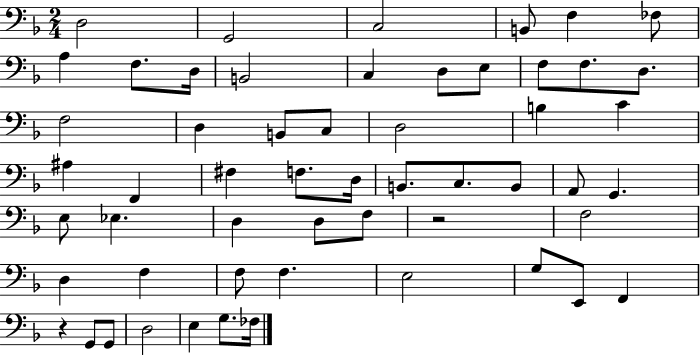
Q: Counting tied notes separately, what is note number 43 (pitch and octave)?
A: F3